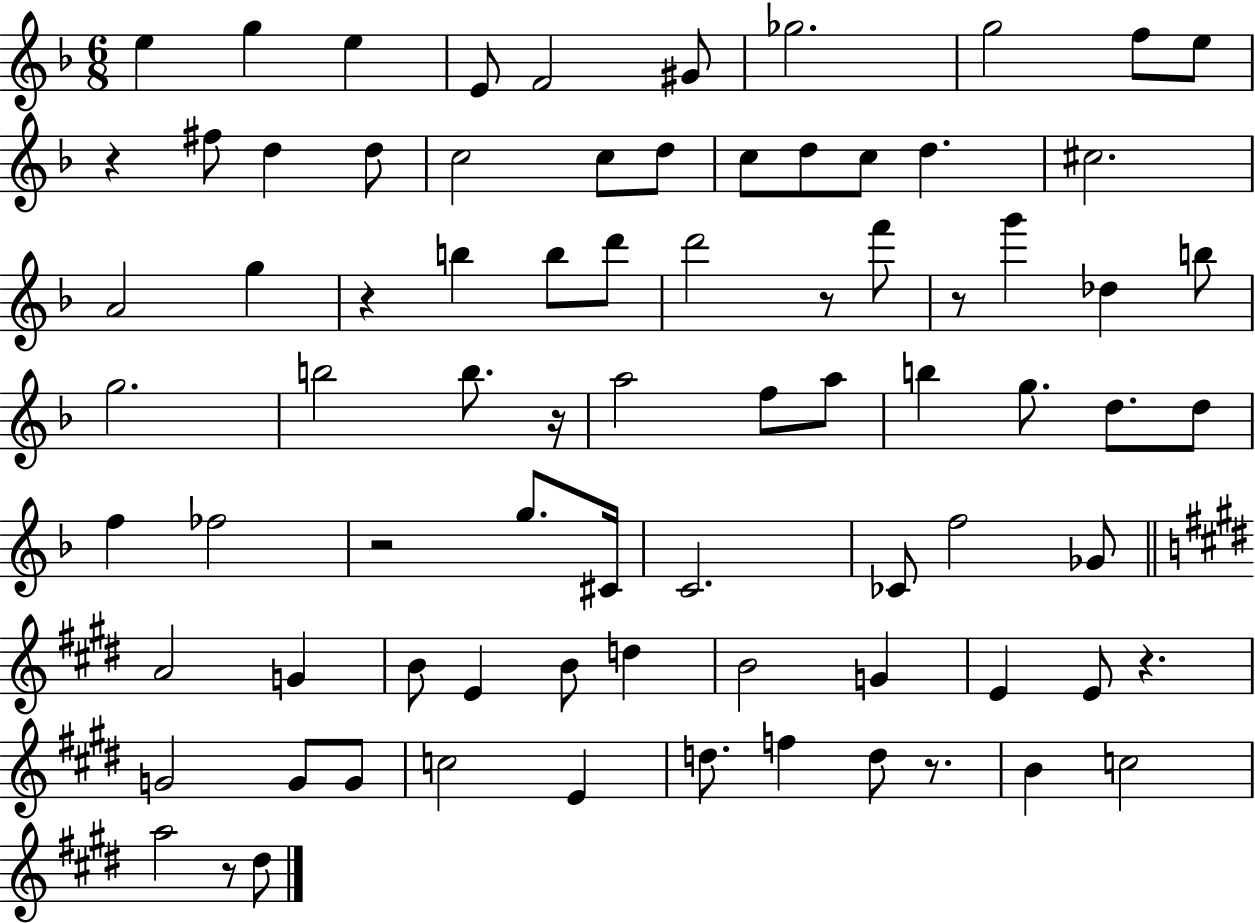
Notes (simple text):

E5/q G5/q E5/q E4/e F4/h G#4/e Gb5/h. G5/h F5/e E5/e R/q F#5/e D5/q D5/e C5/h C5/e D5/e C5/e D5/e C5/e D5/q. C#5/h. A4/h G5/q R/q B5/q B5/e D6/e D6/h R/e F6/e R/e G6/q Db5/q B5/e G5/h. B5/h B5/e. R/s A5/h F5/e A5/e B5/q G5/e. D5/e. D5/e F5/q Fb5/h R/h G5/e. C#4/s C4/h. Cb4/e F5/h Gb4/e A4/h G4/q B4/e E4/q B4/e D5/q B4/h G4/q E4/q E4/e R/q. G4/h G4/e G4/e C5/h E4/q D5/e. F5/q D5/e R/e. B4/q C5/h A5/h R/e D#5/e